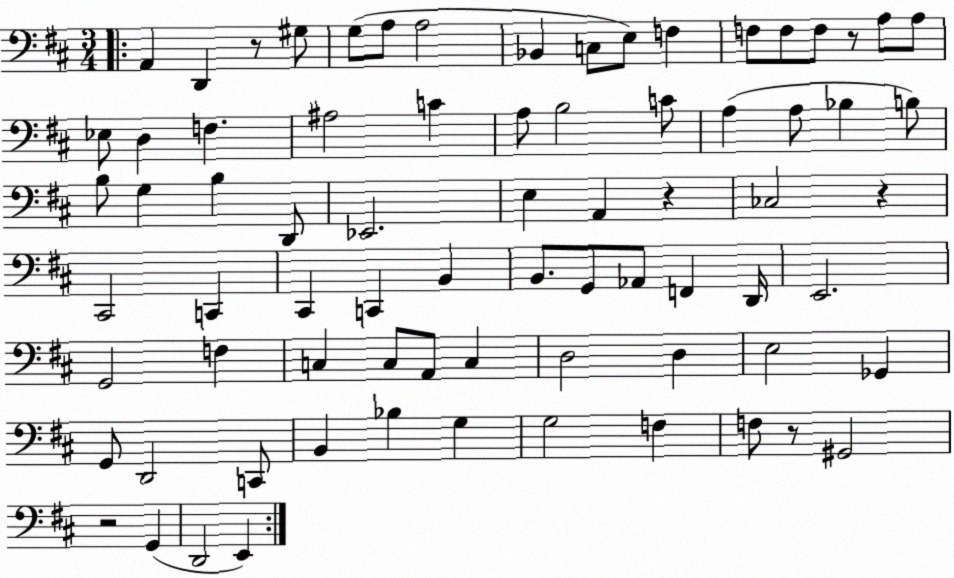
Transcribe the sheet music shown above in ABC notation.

X:1
T:
M:3/4
L:1/8
K:D clef=bass
|: A,,2 D,,2 z ^G, | (G, A, A,4 | _B,,2 =C, E,) =F,2 | =F, =F, =F, z A, A, |
_E, D,2 =F,3 | ^A,4 =C2 | A, B,4 =C | (A,2 A, _B,2 =B,) |
B, G,2 B,2 D,, | _E,,6 | E,2 A,,2 z2 | _C,4 z2 |
C,,4 =C,,2 | C,,2 =C,,2 B,,2 | B,,3/2 G,, _A,, =F,,2 D,,/2 | E,,6 |
G,,4 =F,2 | =C,2 =C, A,, =C,2 | D,4 D,2 | E,4 _G,,2 |
G,, D,,4 =C,, | B,,2 _B,2 G,2 | G,4 =F,2 | =F, z ^G,,4 |
z4 (G,,2 | D,,4 E,,2) :|